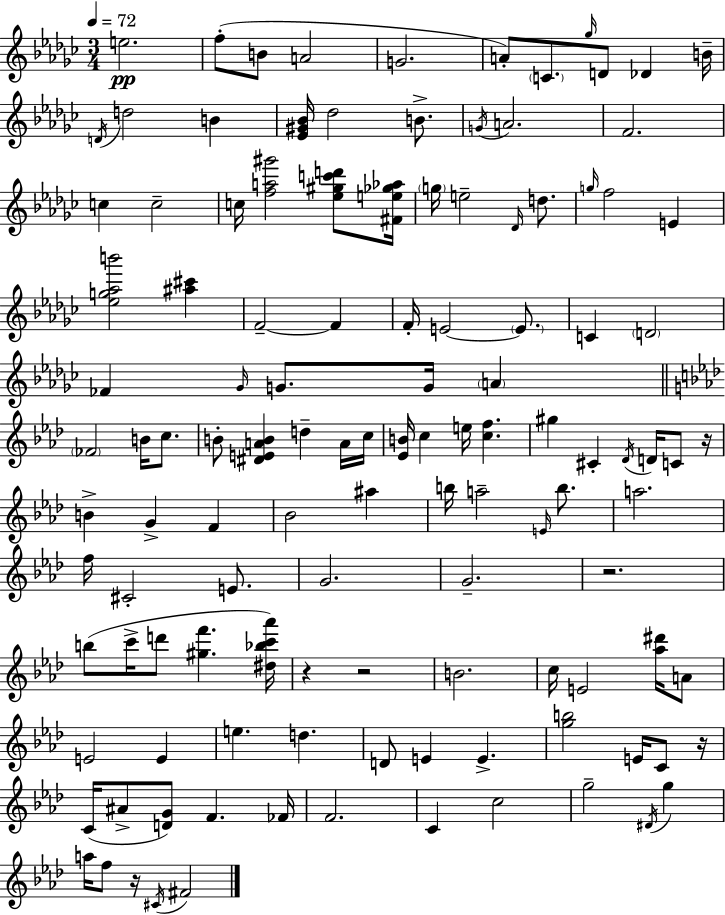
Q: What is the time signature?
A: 3/4